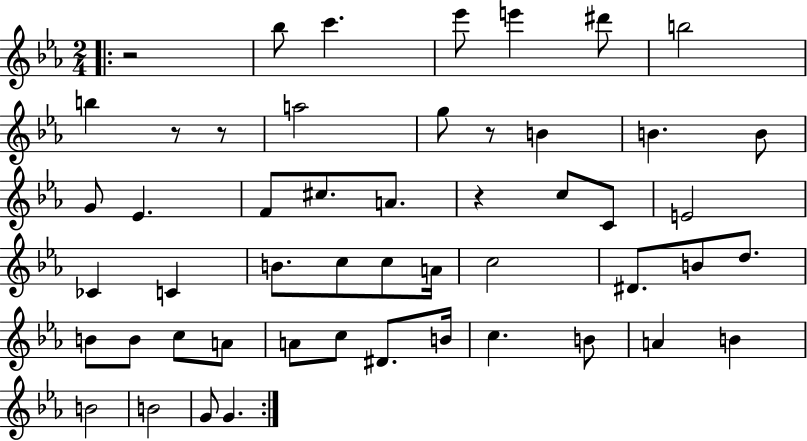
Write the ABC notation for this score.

X:1
T:
M:2/4
L:1/8
K:Eb
|: z4 | b c'3 | e' =e'2 ^d' | =b4 |
=b2 z z | =a4 | g z =B2 | =B3 =B |
G E3 | F ^c3/2 =A3/2 | z2 c C | =E4 |
_C2 =C2 | =B3/2 c c =A/2 | c4 | ^D3/2 =B =d3/2 |
=B =B c =A | =A c ^D3/2 =B/2 | c3 =B | =A2 =B2 |
=B4 | =B4 | G G3 :|